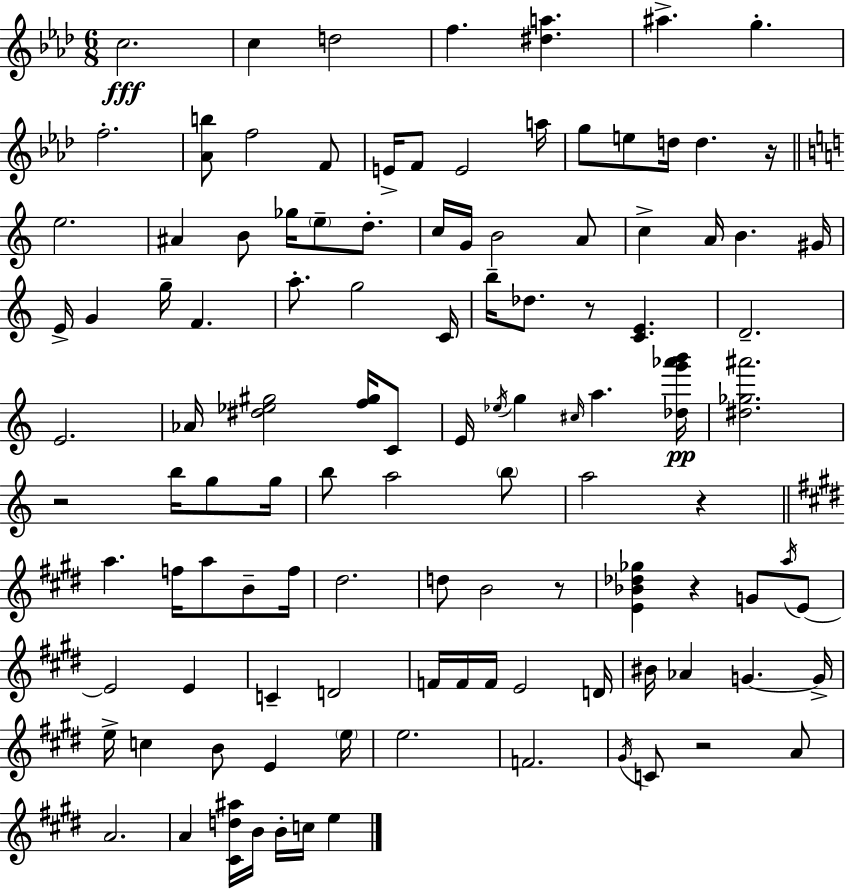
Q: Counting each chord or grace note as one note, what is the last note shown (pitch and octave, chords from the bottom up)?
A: E5